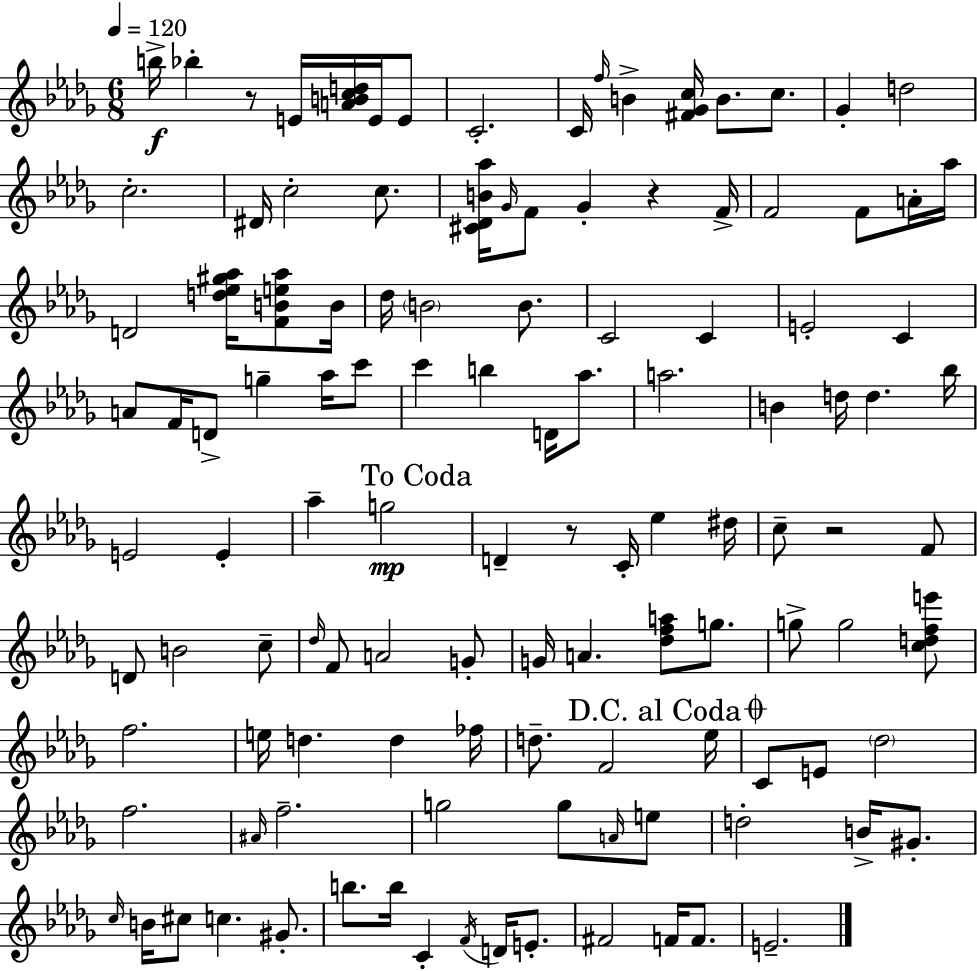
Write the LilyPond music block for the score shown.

{
  \clef treble
  \numericTimeSignature
  \time 6/8
  \key bes \minor
  \tempo 4 = 120
  b''16->\f bes''4-. r8 e'16 <a' b' c'' d''>16 e'16 e'8 | c'2.-. | c'16 \grace { f''16 } b'4-> <fis' ges' c''>16 b'8. c''8. | ges'4-. d''2 | \break c''2.-. | dis'16 c''2-. c''8. | <cis' des' b' aes''>16 \grace { ges'16 } f'8 ges'4-. r4 f'16-> | f'2 f'8 a'16-. aes''16 | \break d'2 <d'' ees'' gis'' aes''>16 <f' b' e'' aes''>8 b'16 | des''16 \parenthesize b'2 b'8. | c'2 c'4 | e'2-. c'4 | \break a'8 f'16 d'8-> g''4-- aes''16 c'''8 | c'''4 b''4 d'16 aes''8. | a''2. | b'4 d''16 d''4. bes''16 | \break e'2 e'4-. | aes''4-- g''2\mp | \once \override Score.RehearsalMark.break-visibility = #begin-of-line-invisible \once \override Score.RehearsalMark.self-alignment-X = #RIGHT \mark "To Coda" d'4-- r8 c'16-. ees''4 dis''16 | c''8-- r2 f'8 | \break d'8 b'2 c''8-- | \grace { des''16 } f'8 a'2 g'8-. | g'16 a'4. <des'' f'' a''>8 g''8. | g''8-> g''2 <c'' d'' f'' e'''>8 | \break f''2. | e''16 d''4. d''4 fes''16 | d''8.-- f'2 ees''16 | \once \override Score.RehearsalMark.break-visibility = #begin-of-line-invisible \once \override Score.RehearsalMark.self-alignment-X = #RIGHT \mark "D.C. al Coda" <>^\markup { \musicglyph "scripts.coda" } c'8 e'8 \parenthesize des''2 | \break f''2. | \grace { ais'16 } f''2.-- | g''2 g''8 \grace { a'16 } e''8 | d''2-. b'16-> gis'8.-. | \break \grace { c''16 } b'16 cis''8 c''4. gis'8.-. | b''8. b''16 c'4-. \acciaccatura { f'16 } d'16 e'8.-. | fis'2 f'16 f'8. | e'2.-- | \break \bar "|."
}